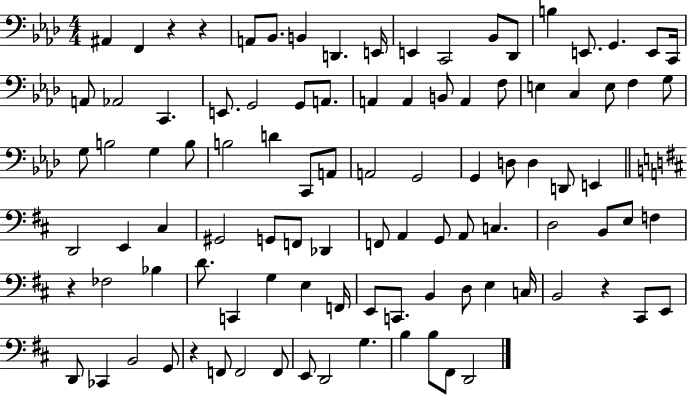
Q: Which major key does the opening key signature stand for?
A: Ab major